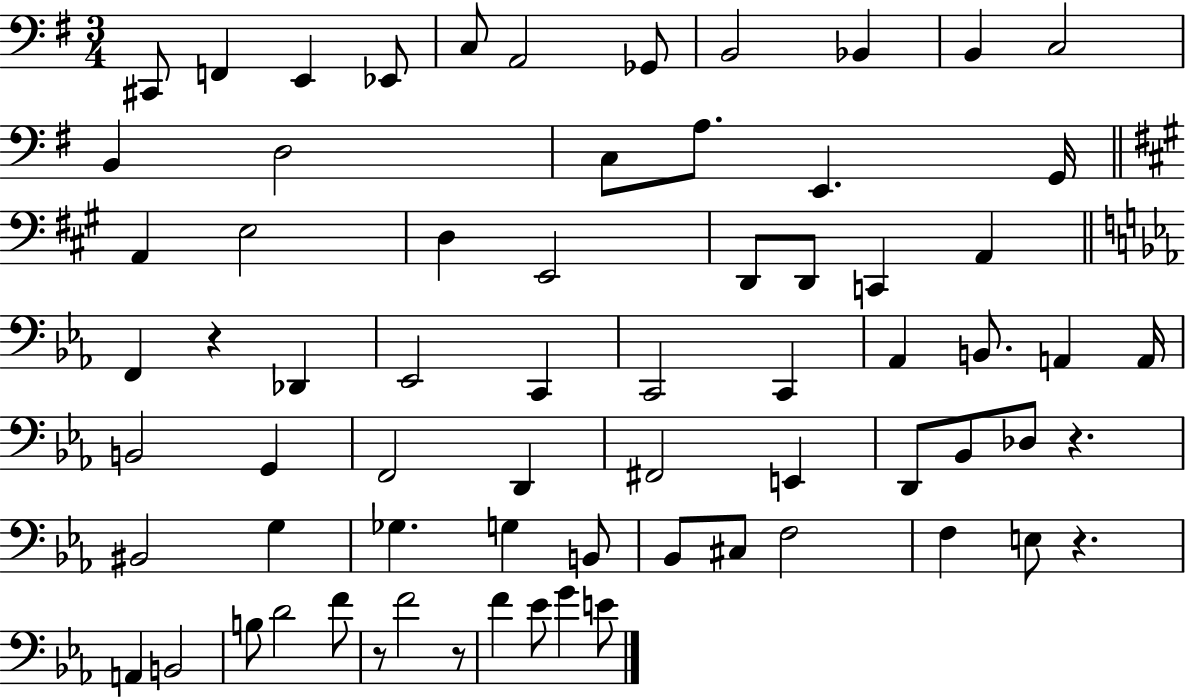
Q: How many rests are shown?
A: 5